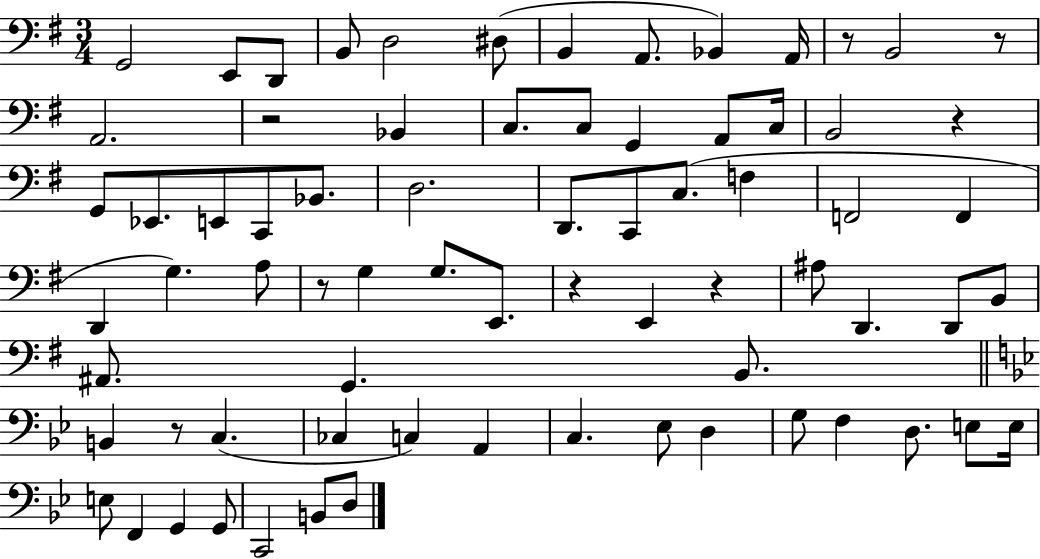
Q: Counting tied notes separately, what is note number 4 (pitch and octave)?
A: B2